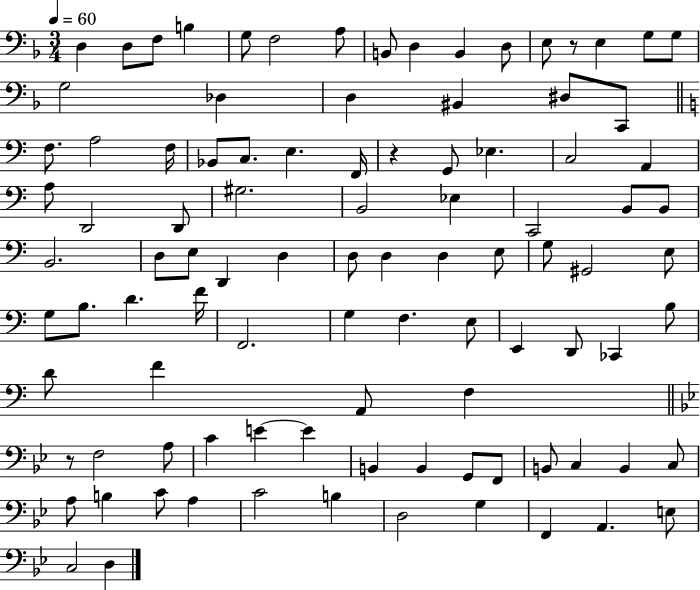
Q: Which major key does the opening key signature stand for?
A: F major